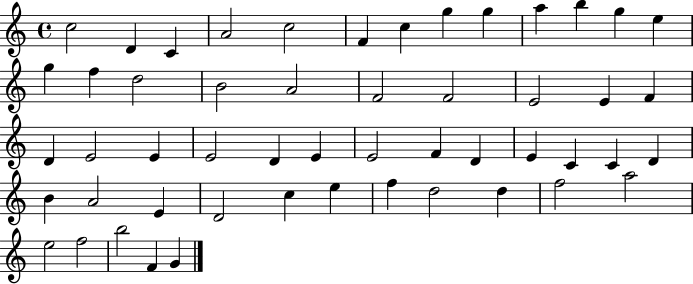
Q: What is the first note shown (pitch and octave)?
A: C5